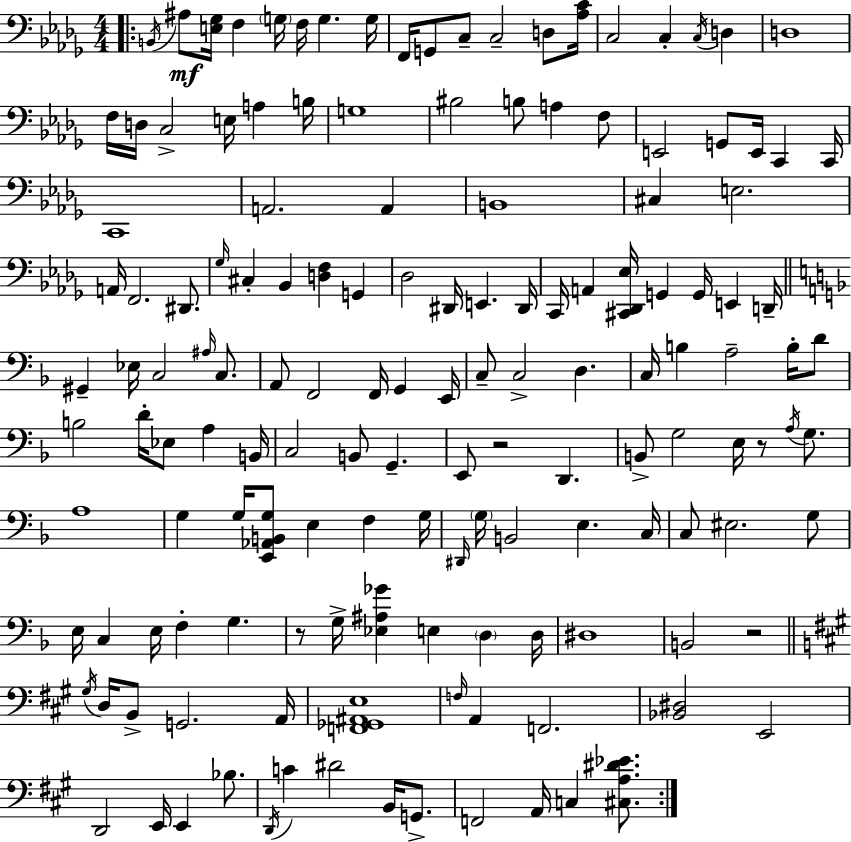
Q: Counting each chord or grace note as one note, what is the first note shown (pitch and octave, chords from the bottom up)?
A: B2